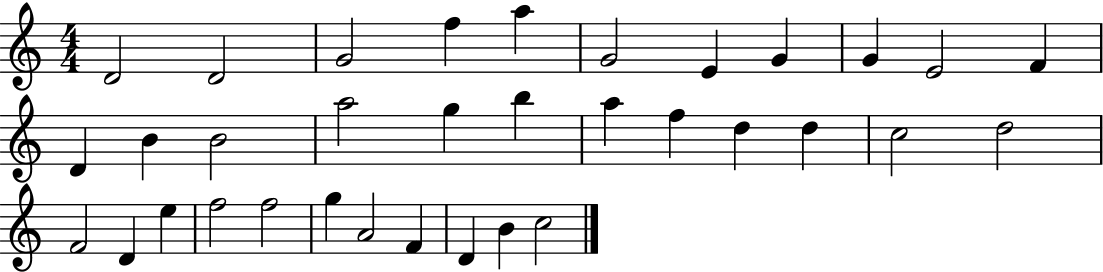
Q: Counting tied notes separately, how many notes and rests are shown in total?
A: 34